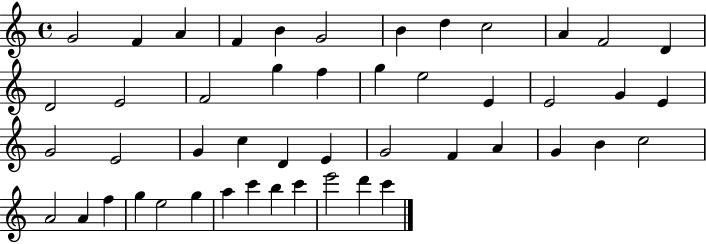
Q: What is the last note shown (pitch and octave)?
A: C6